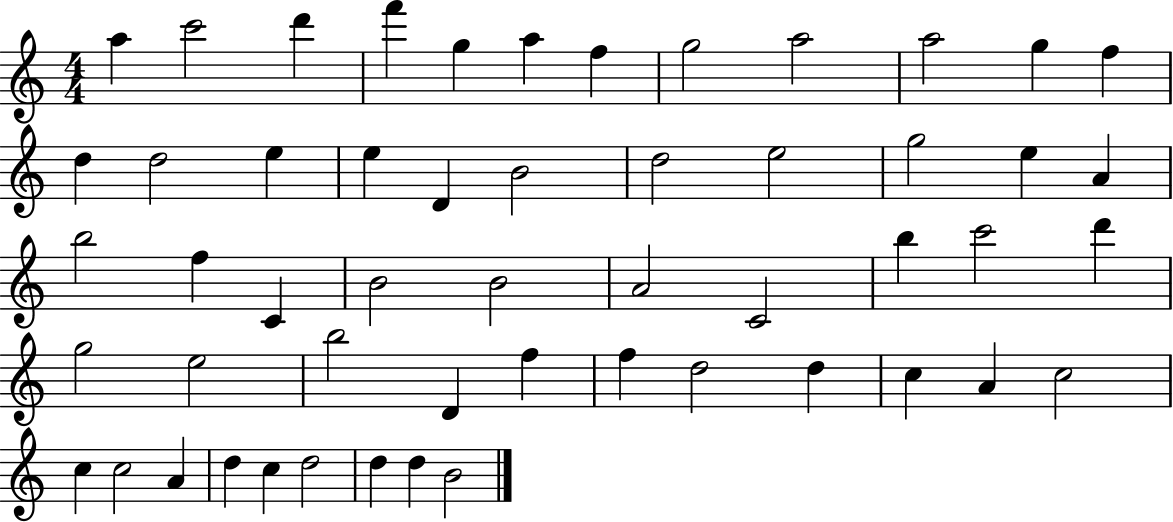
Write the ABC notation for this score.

X:1
T:
M:4/4
L:1/8
K:C
a2 c'4 d'2 | f'2 g2 a2 f2 | g4 a4 | a4 g2 f2 |
d2 d4 e2 | e2 D2 B4 | d4 e4 | g4 e2 A2 |
b4 f2 C2 | B4 B4 | A4 C4 | b2 c'4 d'2 |
g4 e4 | b4 D2 f2 | f2 d4 d2 | c2 A2 c4 |
c2 c4 A2 | d2 c2 d4 | d2 d2 B4 |]